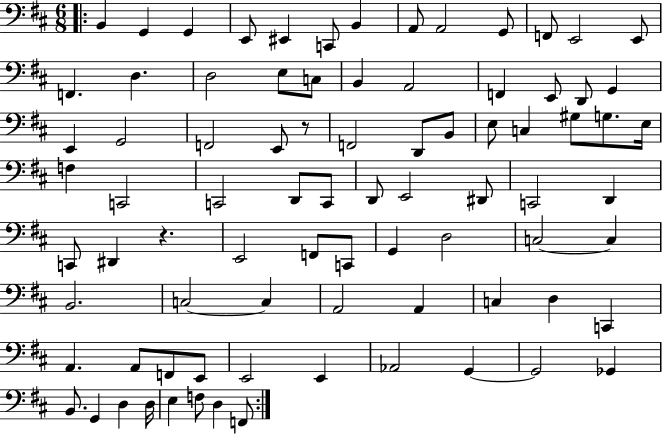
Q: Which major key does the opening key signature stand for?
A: D major